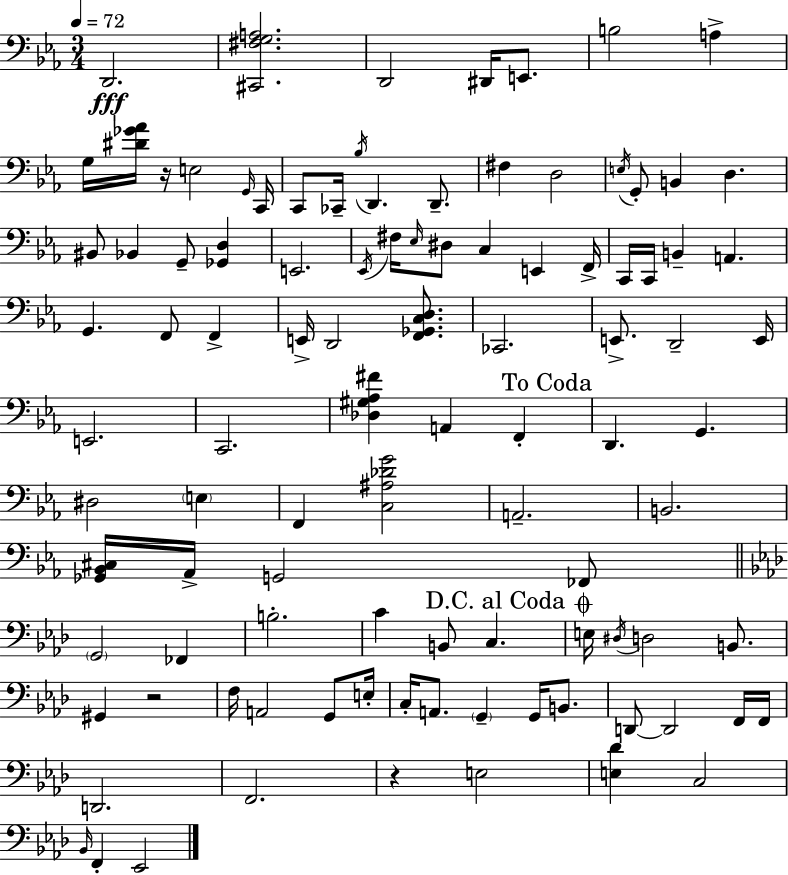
D2/h. [C#2,F#3,G3,A3]/h. D2/h D#2/s E2/e. B3/h A3/q G3/s [D#4,Gb4,Ab4]/s R/s E3/h {G2/s} C2/s C2/e Cb2/s {Bb3/s} D2/q. D2/e. F#3/q D3/h {E3/s} G2/e B2/q D3/q. B#2/e Bb2/q G2/e [Gb2,D3]/q E2/h. {Eb2/s} F#3/s {Eb3/s} D#3/e C3/q E2/q F2/s C2/s C2/s B2/q A2/q. G2/q. F2/e F2/q E2/s D2/h [F2,Gb2,C3,D3]/e. Cb2/h. E2/e. D2/h E2/s E2/h. C2/h. [Db3,G#3,Ab3,F#4]/q A2/q F2/q D2/q. G2/q. D#3/h E3/q F2/q [C3,A#3,Db4,G4]/h A2/h. B2/h. [Gb2,Bb2,C#3]/s Ab2/s G2/h Fb2/e G2/h Fb2/q B3/h. C4/q B2/e C3/q. E3/s {D#3/s} D3/h B2/e. G#2/q R/h F3/s A2/h G2/e E3/s C3/s A2/e. G2/q G2/s B2/e. D2/e D2/h F2/s F2/s D2/h. F2/h. R/q E3/h [E3,Db4]/q C3/h {Bb2/s} F2/q Eb2/h